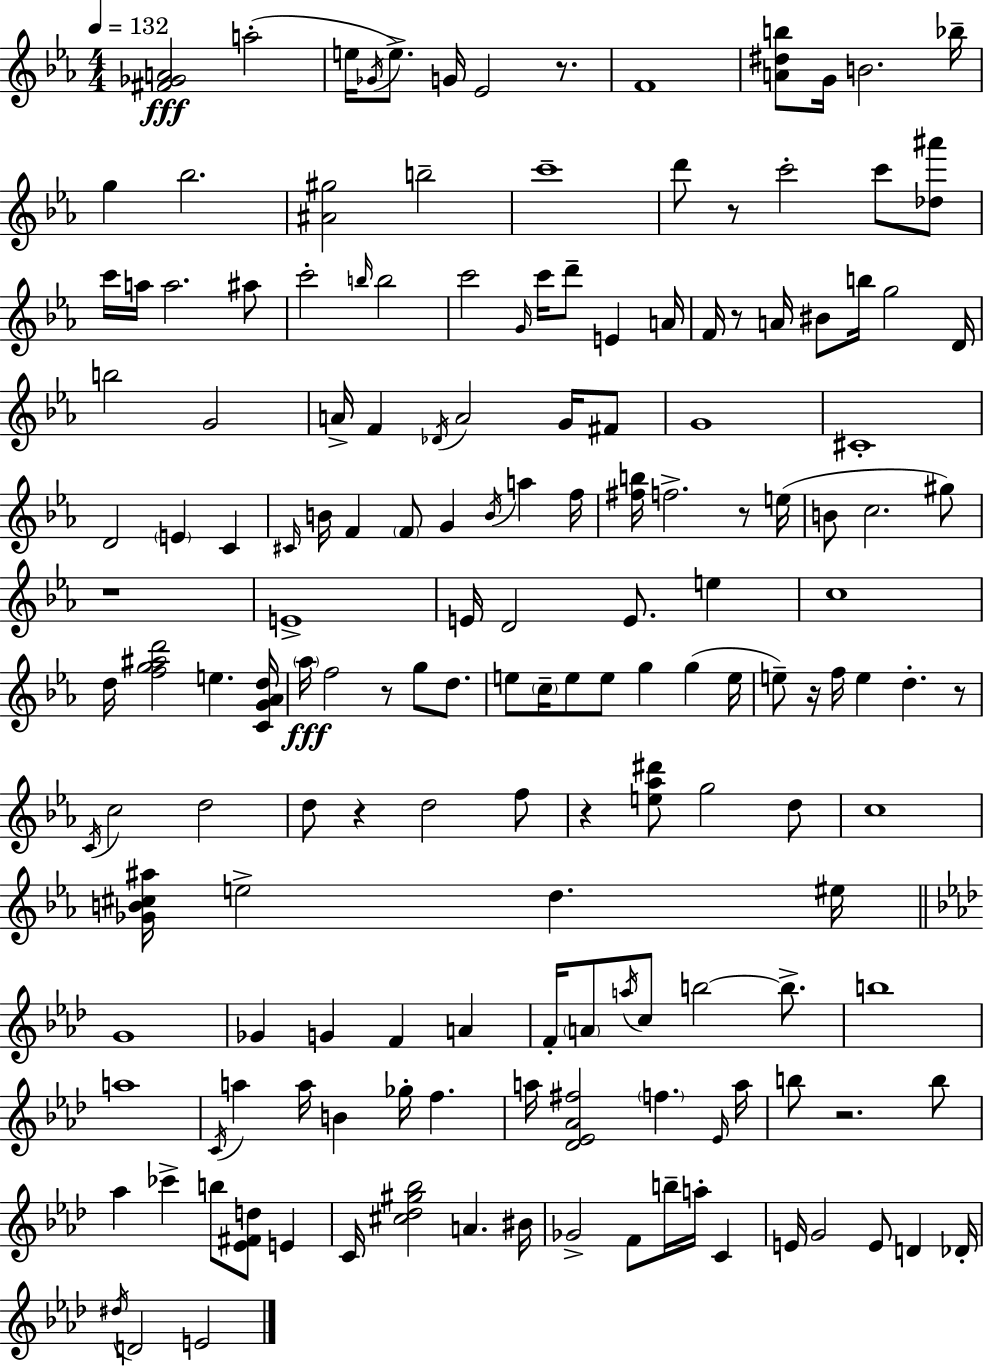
[F#4,Gb4,A4]/h A5/h E5/s {Gb4/s} E5/e. G4/s Eb4/h R/e. F4/w [A4,D#5,B5]/e G4/s B4/h. Bb5/s G5/q Bb5/h. [A#4,G#5]/h B5/h C6/w D6/e R/e C6/h C6/e [Db5,A#6]/e C6/s A5/s A5/h. A#5/e C6/h {B5/s} B5/h C6/h {G4/s} C6/s D6/e E4/q A4/s F4/s R/e A4/s B#4/e B5/s G5/h D4/s B5/h G4/h A4/s F4/q {Db4/s} A4/h G4/s F#4/e G4/w C#4/w D4/h E4/q C4/q {C#4/s} B4/s F4/q F4/e G4/q {B4/s} A5/q F5/s [F#5,B5]/s F5/h. R/e E5/s B4/e C5/h. G#5/e R/w E4/w E4/s D4/h E4/e. E5/q C5/w D5/s [F5,G5,A#5,D6]/h E5/q. [C4,G4,Ab4,D5]/s Ab5/s F5/h R/e G5/e D5/e. E5/e C5/s E5/e E5/e G5/q G5/q E5/s E5/e R/s F5/s E5/q D5/q. R/e {C4/s} C5/h D5/h D5/e R/q D5/h F5/e R/q [E5,Ab5,D#6]/e G5/h D5/e C5/w [Gb4,B4,C#5,A#5]/s E5/h D5/q. E#5/s G4/w Gb4/q G4/q F4/q A4/q F4/s A4/e {A5/s} C5/e B5/h B5/e. B5/w A5/w {C4/s} A5/q A5/s B4/q Gb5/s F5/q. A5/s [Db4,Eb4,Ab4,F#5]/h F5/q. {Eb4/s} A5/s B5/e R/h. B5/e Ab5/q Cb6/q B5/e [Eb4,F#4,D5]/e E4/q C4/s [C#5,Db5,G#5,Bb5]/h A4/q. B#4/s Gb4/h F4/e B5/s A5/s C4/q E4/s G4/h E4/e D4/q Db4/s {D#5/s} D4/h E4/h